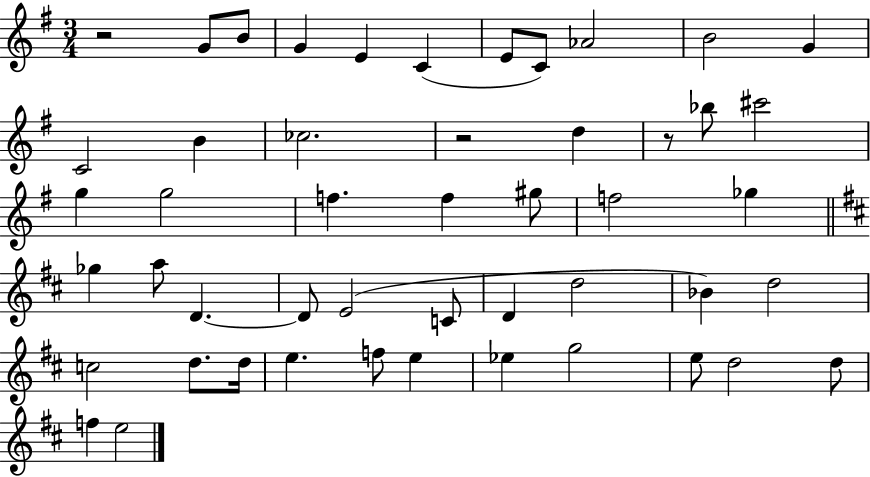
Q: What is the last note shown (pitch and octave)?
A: E5